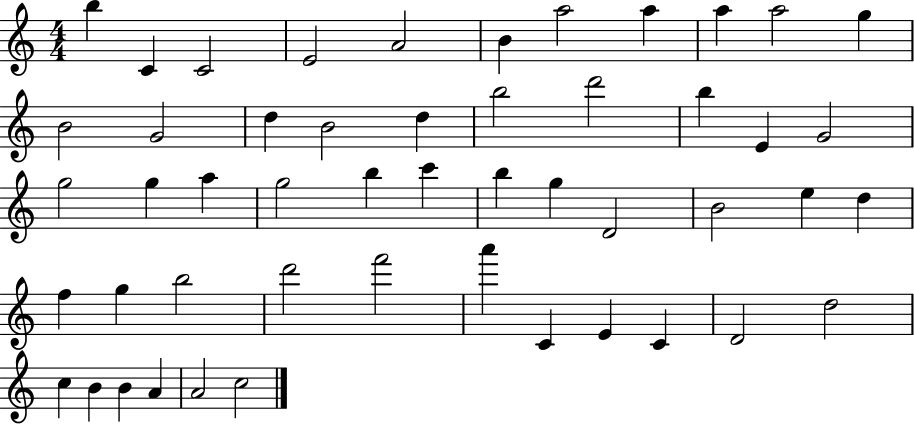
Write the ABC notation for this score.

X:1
T:
M:4/4
L:1/8
K:C
b2 C2 C4 | E4 A4 | B2 a4 a2 | a2 a4 g2 |
B4 G4 | d2 B4 d2 | b4 d'4 | b2 E2 G4 |
g4 g2 a2 | g4 b2 c'2 | b2 g2 D4 | B4 e2 d2 |
f2 g2 b4 | d'4 f'4 | a'2 C2 E2 C2 | D4 d4 |
c2 B2 B2 A2 | A4 c4 |]